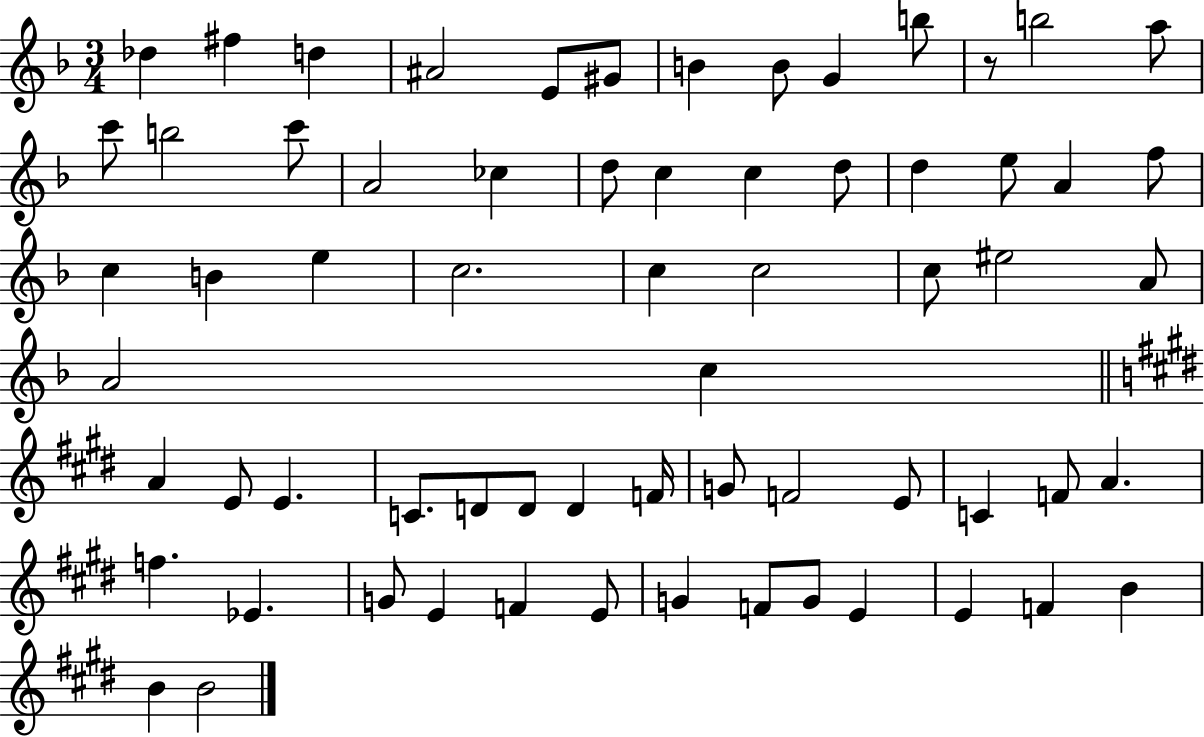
X:1
T:
M:3/4
L:1/8
K:F
_d2 ^f2 =d2 | ^A4 E ^G | =B2 =B G2 =b | z =b4 a |
c' =b4 c' | A4 _c2 | d c2 c2 d | d2 e A2 f |
c2 =B2 e2 | c6 | c2 c4 | c ^e4 A |
A4 c2 ||
K:E
A2 E E3 | =C3/2 =D =D =D2 =F/2 | =G =F4 E | =C2 =F A3 |
=f3 _E3 | =G E2 =F2 E | =G2 =F =G E2 | E2 =F2 B2 |
B2 B4 |]